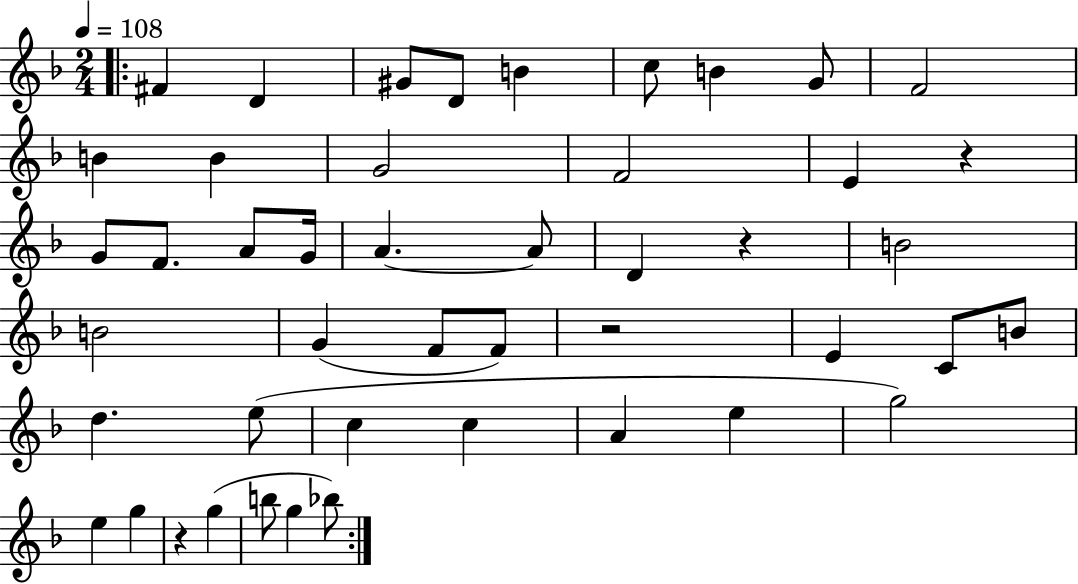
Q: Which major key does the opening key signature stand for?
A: F major